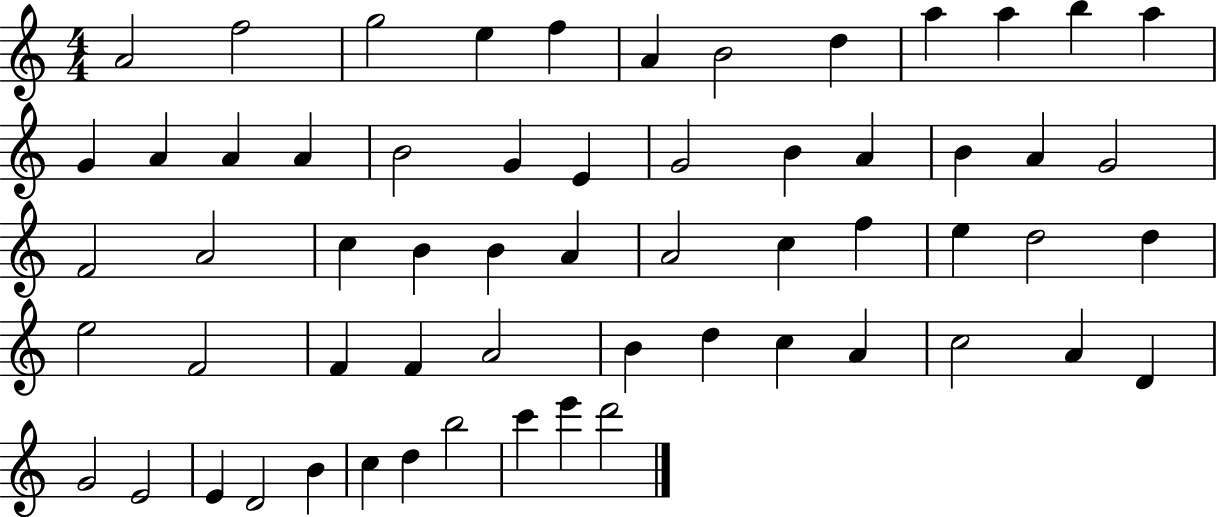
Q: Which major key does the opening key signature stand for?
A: C major